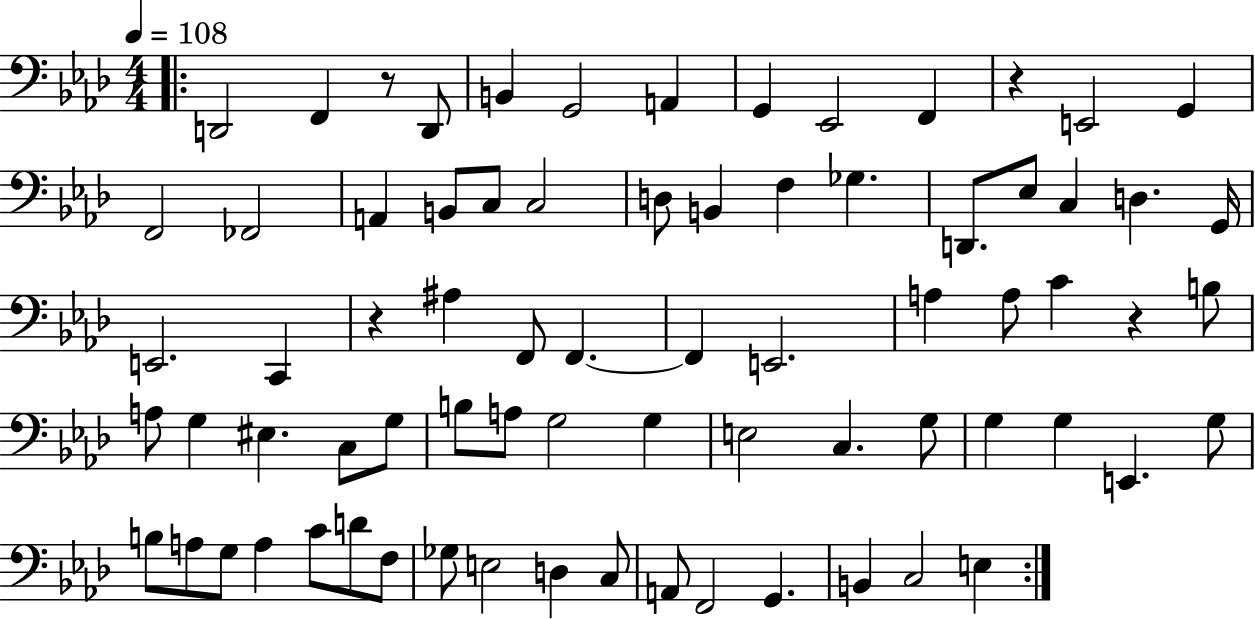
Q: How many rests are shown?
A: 4